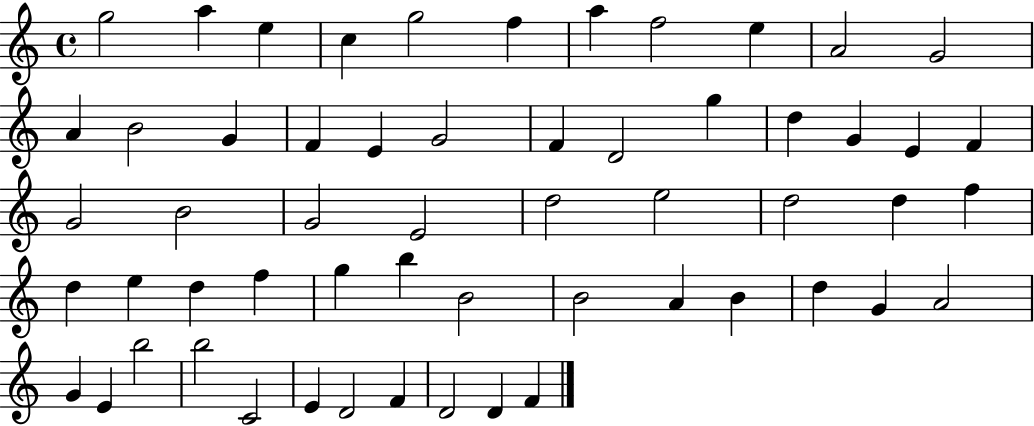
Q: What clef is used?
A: treble